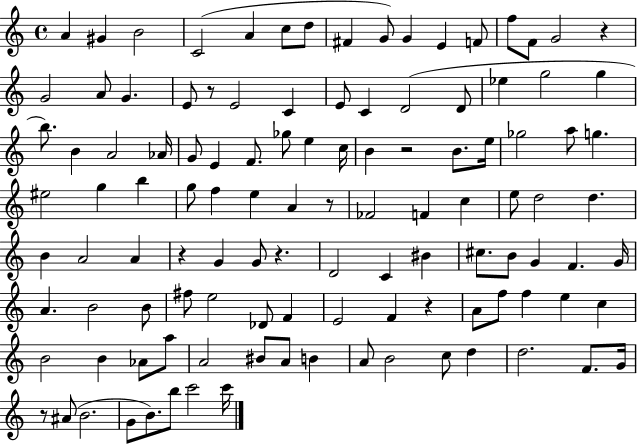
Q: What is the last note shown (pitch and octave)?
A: C6